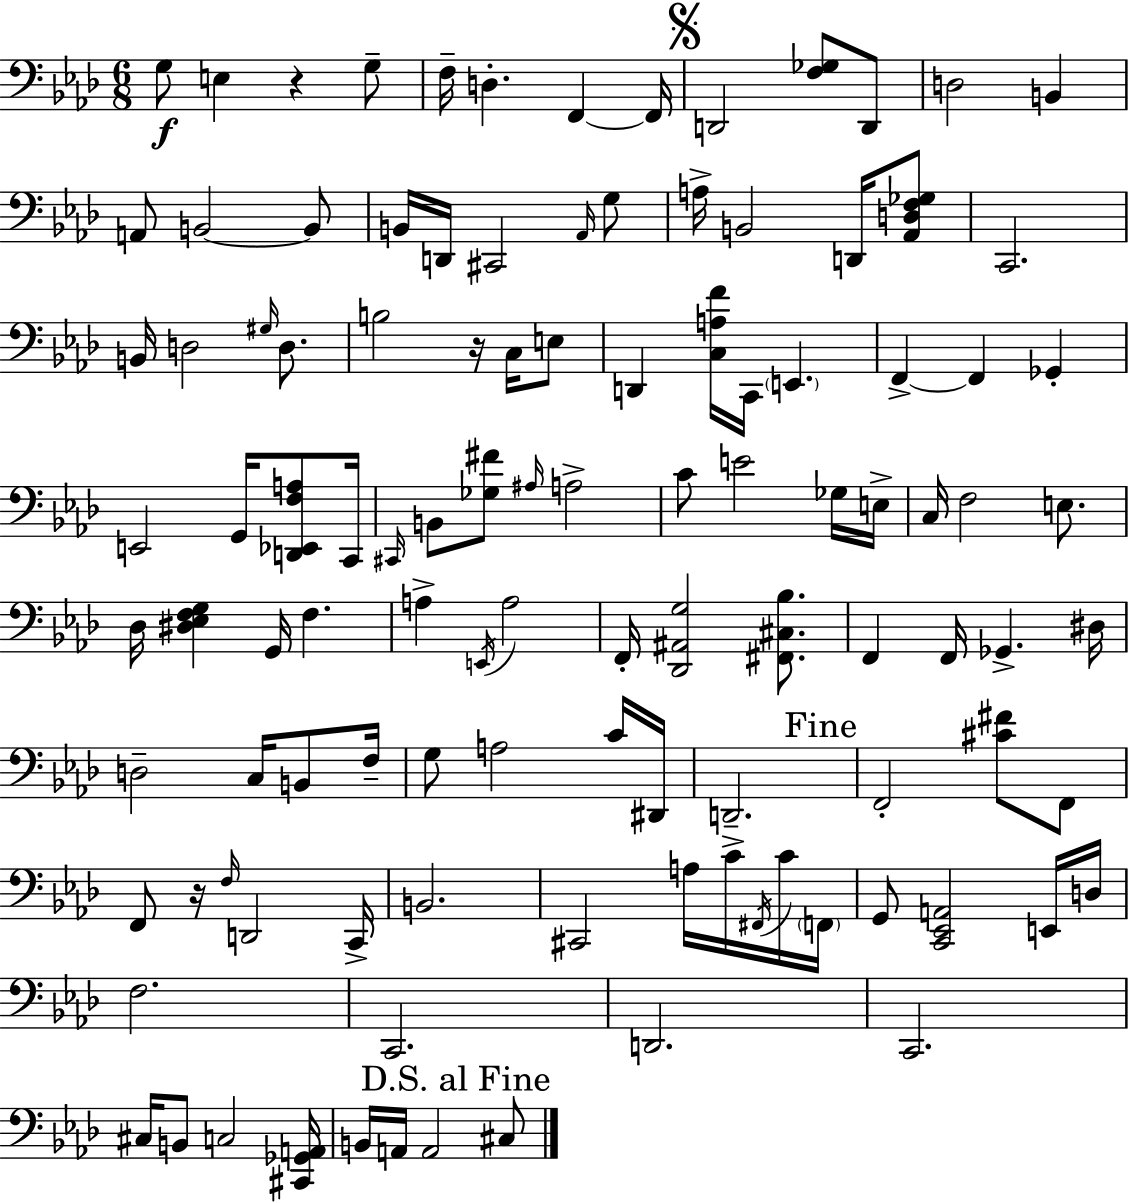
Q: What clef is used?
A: bass